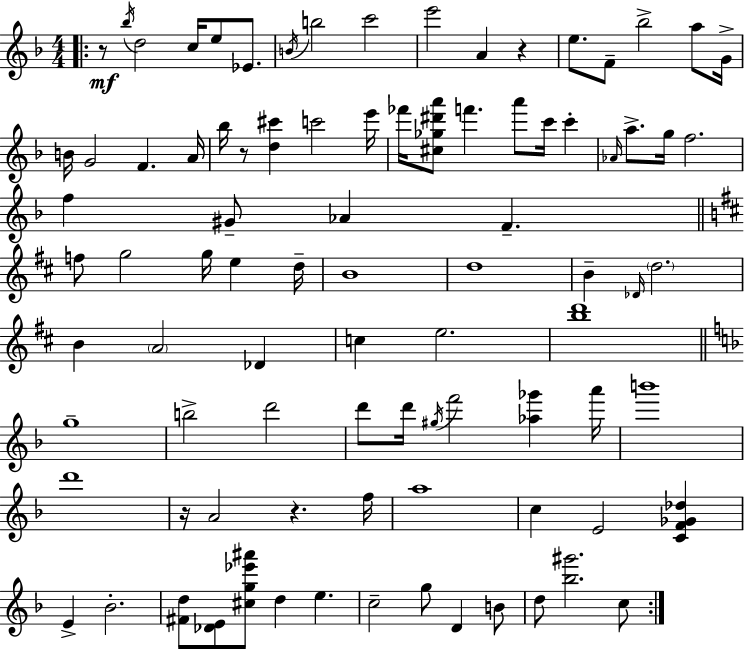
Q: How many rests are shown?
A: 5